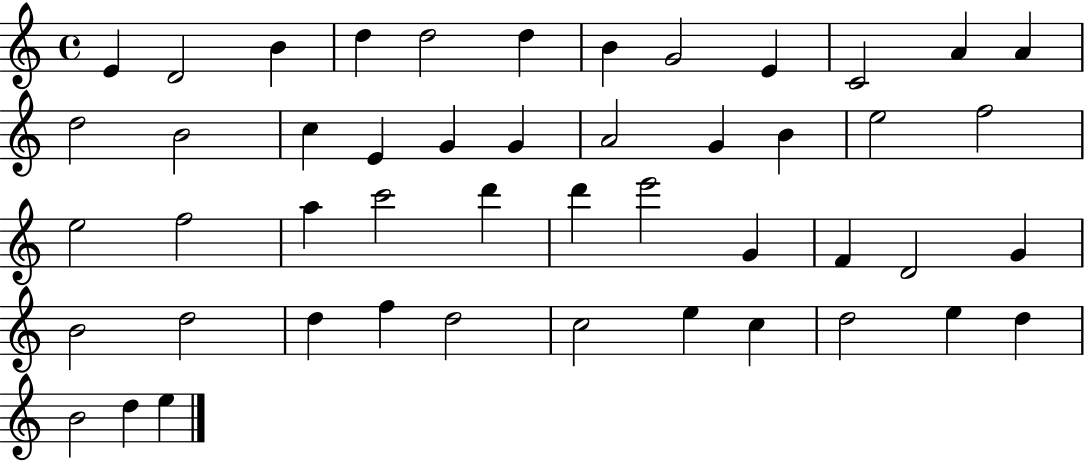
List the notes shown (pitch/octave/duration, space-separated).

E4/q D4/h B4/q D5/q D5/h D5/q B4/q G4/h E4/q C4/h A4/q A4/q D5/h B4/h C5/q E4/q G4/q G4/q A4/h G4/q B4/q E5/h F5/h E5/h F5/h A5/q C6/h D6/q D6/q E6/h G4/q F4/q D4/h G4/q B4/h D5/h D5/q F5/q D5/h C5/h E5/q C5/q D5/h E5/q D5/q B4/h D5/q E5/q